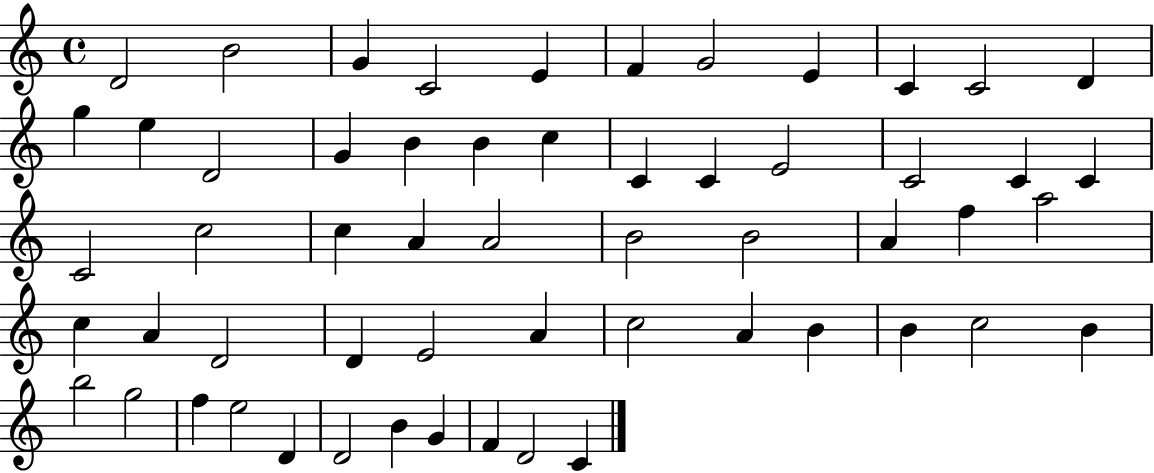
X:1
T:
M:C
L:1/8
K:C
D4 B4 | G2 C4 E2 | F2 G4 E2 | C2 C4 D2 |
g2 e2 D4 | G2 B2 B2 c2 | C2 C2 E4 | C4 C2 C2 |
C4 c4 | c2 A2 A4 | B4 B4 | A2 f2 a4 |
c2 A2 D4 | D2 E4 A2 | c4 A2 B2 | B2 c4 B2 |
b4 g4 | f2 e4 D2 | D4 B2 G2 | F2 D4 C2 |]